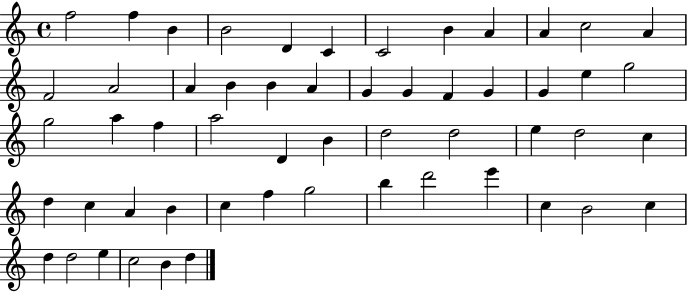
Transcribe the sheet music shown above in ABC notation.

X:1
T:
M:C
L:1/8
K:C
f4 f2 B2 | B4 D2 C2 | C4 B2 A2 | A2 c4 A2 |
F4 A4 | A2 B2 B2 A2 | G2 G2 F2 G2 | G2 e2 g4 |
g4 a2 f2 | a4 D2 B2 | d4 d4 | e2 d4 c2 |
d2 c2 A2 B2 | c2 f2 g4 | b2 d'4 e'2 | c2 B4 c2 |
d2 d4 e2 | c4 B2 d2 |]